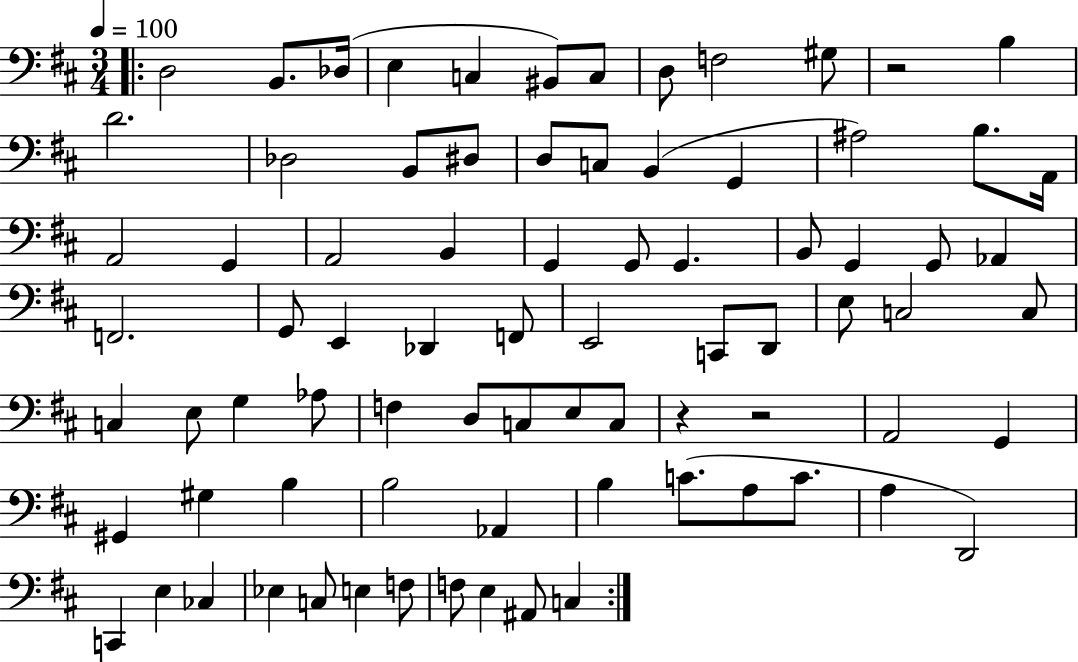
D3/h B2/e. Db3/s E3/q C3/q B#2/e C3/e D3/e F3/h G#3/e R/h B3/q D4/h. Db3/h B2/e D#3/e D3/e C3/e B2/q G2/q A#3/h B3/e. A2/s A2/h G2/q A2/h B2/q G2/q G2/e G2/q. B2/e G2/q G2/e Ab2/q F2/h. G2/e E2/q Db2/q F2/e E2/h C2/e D2/e E3/e C3/h C3/e C3/q E3/e G3/q Ab3/e F3/q D3/e C3/e E3/e C3/e R/q R/h A2/h G2/q G#2/q G#3/q B3/q B3/h Ab2/q B3/q C4/e. A3/e C4/e. A3/q D2/h C2/q E3/q Cb3/q Eb3/q C3/e E3/q F3/e F3/e E3/q A#2/e C3/q